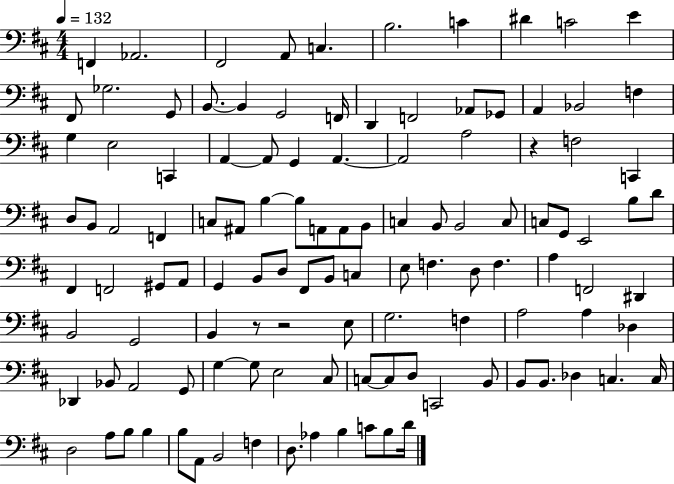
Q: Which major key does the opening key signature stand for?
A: D major